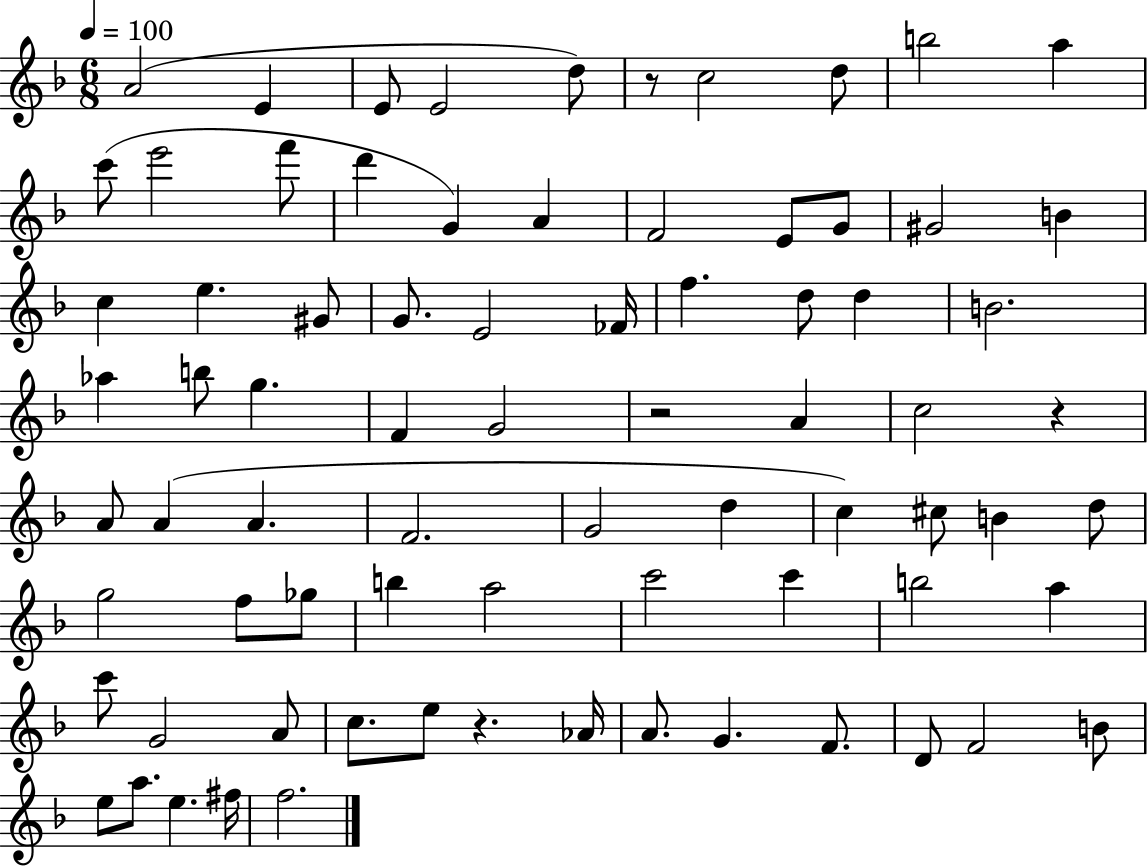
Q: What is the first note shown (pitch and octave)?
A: A4